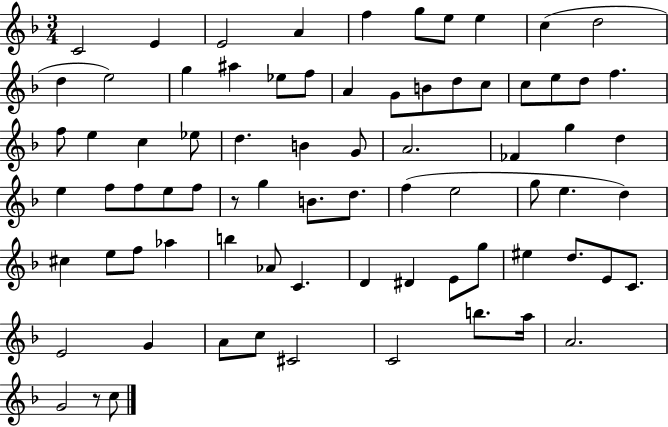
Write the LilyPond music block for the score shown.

{
  \clef treble
  \numericTimeSignature
  \time 3/4
  \key f \major
  c'2 e'4 | e'2 a'4 | f''4 g''8 e''8 e''4 | c''4( d''2 | \break d''4 e''2) | g''4 ais''4 ees''8 f''8 | a'4 g'8 b'8 d''8 c''8 | c''8 e''8 d''8 f''4. | \break f''8 e''4 c''4 ees''8 | d''4. b'4 g'8 | a'2. | fes'4 g''4 d''4 | \break e''4 f''8 f''8 e''8 f''8 | r8 g''4 b'8. d''8. | f''4( e''2 | g''8 e''4. d''4) | \break cis''4 e''8 f''8 aes''4 | b''4 aes'8 c'4. | d'4 dis'4 e'8 g''8 | eis''4 d''8. e'8 c'8. | \break e'2 g'4 | a'8 c''8 cis'2 | c'2 b''8. a''16 | a'2. | \break g'2 r8 c''8 | \bar "|."
}